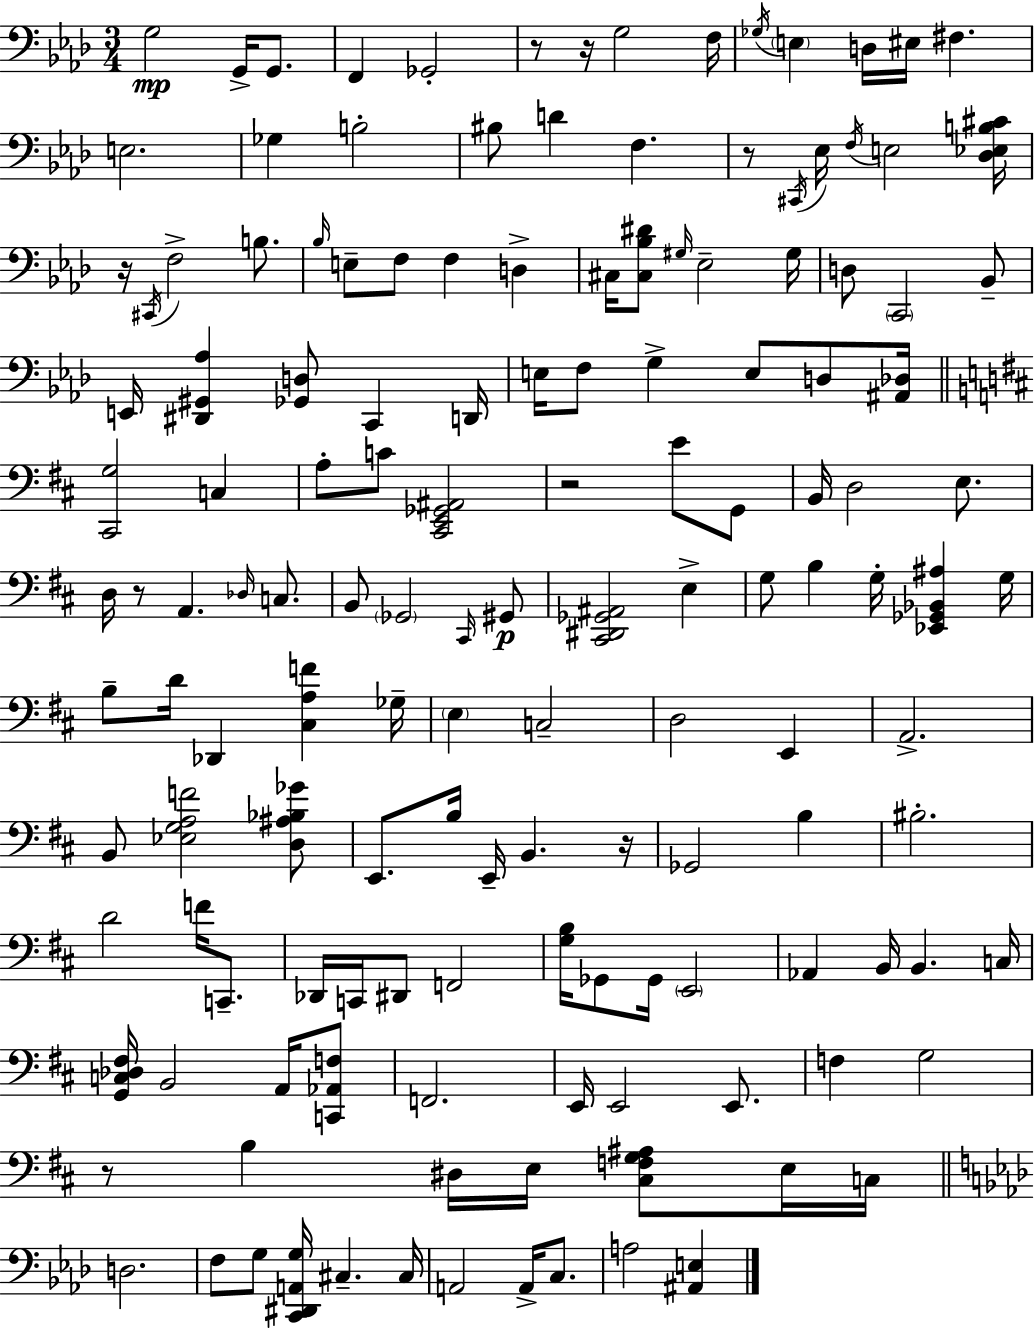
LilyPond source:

{
  \clef bass
  \numericTimeSignature
  \time 3/4
  \key aes \major
  g2\mp g,16-> g,8. | f,4 ges,2-. | r8 r16 g2 f16 | \acciaccatura { ges16 } \parenthesize e4 d16 eis16 fis4. | \break e2. | ges4 b2-. | bis8 d'4 f4. | r8 \acciaccatura { cis,16 } ees16 \acciaccatura { f16 } e2 <des ees b cis'>16 | \break r16 \acciaccatura { cis,16 } f2-> b8. | \grace { bes16 } e8-- f8 f4 d4-> | cis16 <cis bes dis'>8 \grace { gis16 } ees2-- gis16 | d8 \parenthesize c,2 bes,8-- | \break e,16 <dis, gis, aes>4 <ges, d>8 c,4 d,16 | e16 f8 g4-> e8 d8 <ais, des>16 | \bar "||" \break \key b \minor <cis, g>2 c4 | a8-. c'8 <cis, e, ges, ais,>2 | r2 e'8 g,8 | b,16 d2 e8. | \break d16 r8 a,4. \grace { des16 } c8. | b,8 \parenthesize ges,2 \grace { cis,16 }\p gis,8 | <cis, dis, ges, ais,>2 e4-> | g8 b4 g16-. <ees, ges, bes, ais>4 g16 | \break b8-- d'16 des,4 <cis a f'>4 ges16-- | \parenthesize e4 c2-- | d2 e,4 | a,2.-> | \break b,8 <ees g a f'>2 <d ais bes ges'>8 | e,8. b16 e,16-- b,4. r16 | ges,2 b4 | bis2.-. | \break d'2 f'16 c,8.-- | des,16 c,16 dis,8 f,2 | <g b>16 ges,8 ges,16 \parenthesize e,2 | aes,4 b,16 b,4. c16 | \break <g, c des fis>16 b,2 a,16 <c, aes, f>8 | f,2. | e,16 e,2 e,8. | f4 g2 | \break r8 b4 dis16 e16 <cis f g ais>8 e16 c16 | \bar "||" \break \key aes \major d2. | f8 g8 <c, dis, a, g>16 cis4.-- cis16 | a,2 a,16-> c8. | a2 <ais, e>4 | \break \bar "|."
}